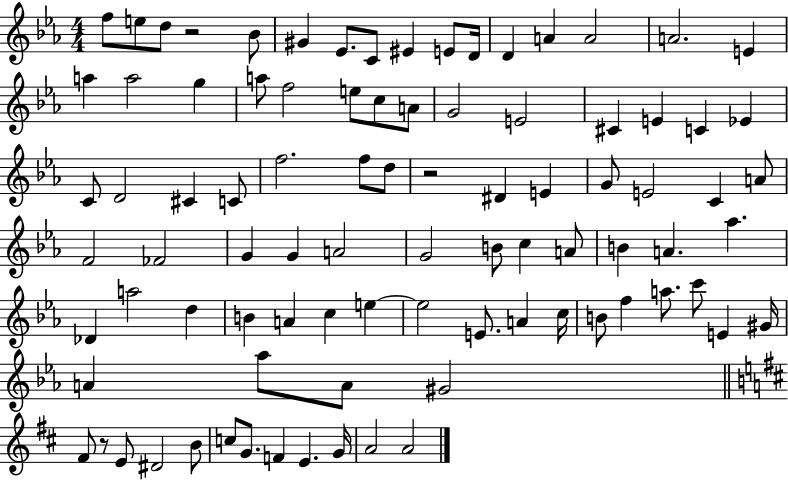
{
  \clef treble
  \numericTimeSignature
  \time 4/4
  \key ees \major
  f''8 e''8 d''8 r2 bes'8 | gis'4 ees'8. c'8 eis'4 e'8 d'16 | d'4 a'4 a'2 | a'2. e'4 | \break a''4 a''2 g''4 | a''8 f''2 e''8 c''8 a'8 | g'2 e'2 | cis'4 e'4 c'4 ees'4 | \break c'8 d'2 cis'4 c'8 | f''2. f''8 d''8 | r2 dis'4 e'4 | g'8 e'2 c'4 a'8 | \break f'2 fes'2 | g'4 g'4 a'2 | g'2 b'8 c''4 a'8 | b'4 a'4. aes''4. | \break des'4 a''2 d''4 | b'4 a'4 c''4 e''4~ | e''2 e'8. a'4 c''16 | b'8 f''4 a''8. c'''8 e'4 gis'16 | \break a'4 aes''8 a'8 gis'2 | \bar "||" \break \key d \major fis'8 r8 e'8 dis'2 b'8 | c''8 g'8. f'4 e'4. g'16 | a'2 a'2 | \bar "|."
}